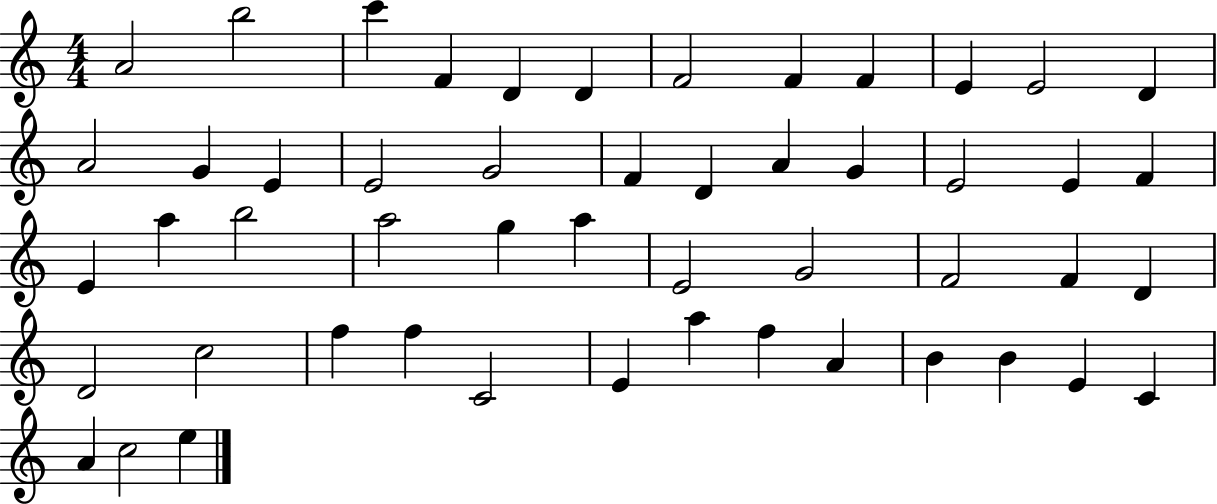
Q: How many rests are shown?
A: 0